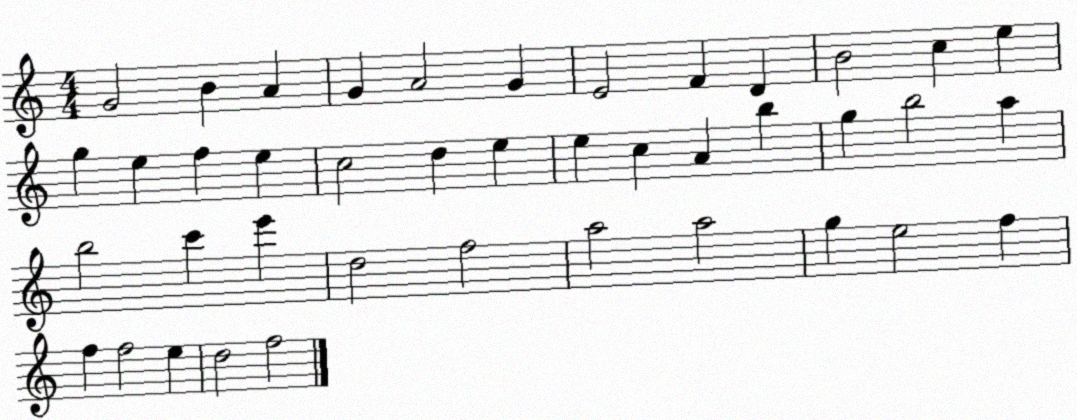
X:1
T:
M:4/4
L:1/8
K:C
G4 B2 A2 | G2 A4 G2 | E4 F2 D2 | B4 c2 e2 |
g2 e2 f2 e2 | c4 d2 e2 | e2 c2 A2 b2 | g2 b4 a2 |
b4 c'2 e'2 | d4 f4 | a4 a4 | g2 e4 f2 |
f2 f4 e2 | d4 f4 |]